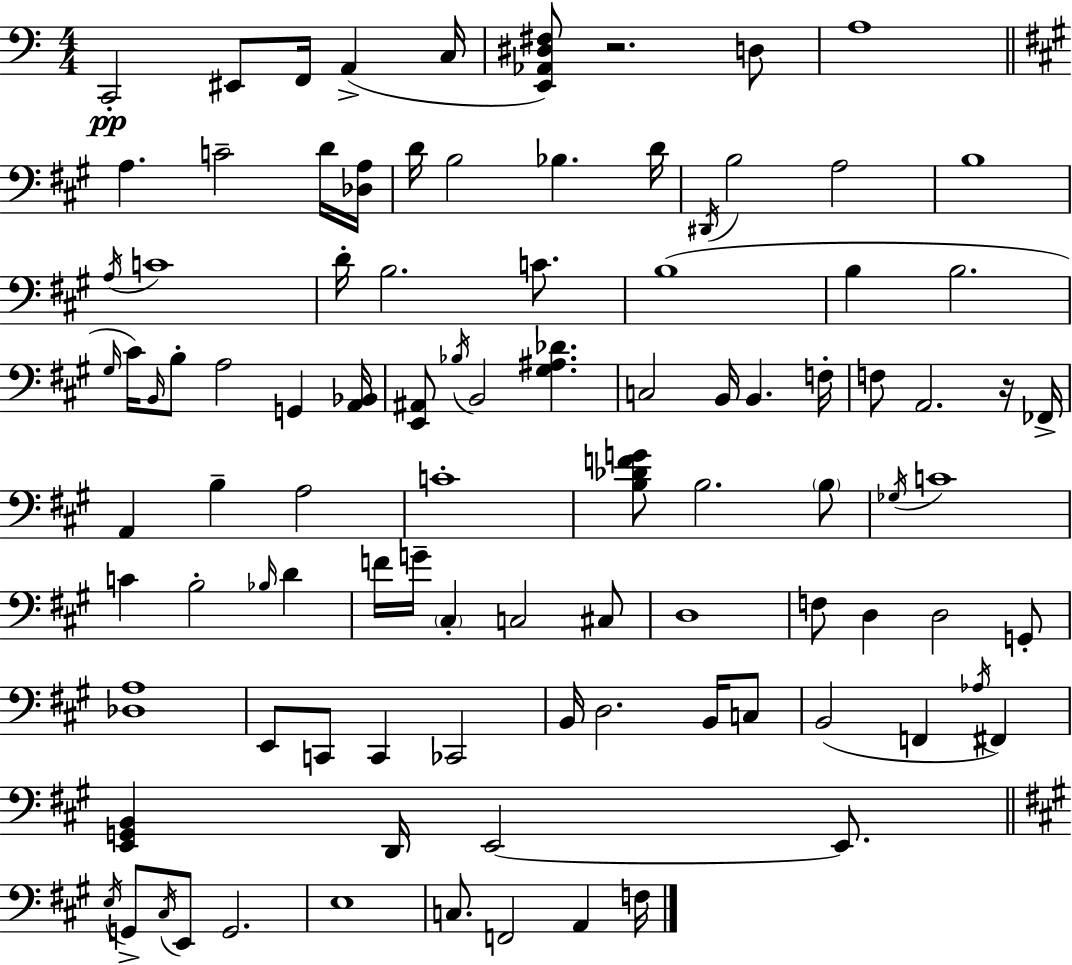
X:1
T:
M:4/4
L:1/8
K:C clef=bass
!pp!.C,,4 ^E,, F,,/2 (!accent!A,,2 C,/2 | [E,,_A,,^D,^F,]) z6 =D, | A,8 ||
K:A clef=bass
A,3 !tenuto!=C4 D/2 [_D,A,]/2 | D/2 B,4 _B,3 D/2 | {/^D,,/2} B,4 A,4 | B,8 |
{/A,/2} =C8 | .D/2 B,6 =C3/2 | (B,8 | B,2 B,6 |
{G,/2} C/2) {B,,/2} .B, A,4 =G,,2 [A,,_B,,]/2 | [E,,^A,,] {/_B,/2} =B,,4 [G,^A,_D]3 | =C,4 B,,/2 B,,3 .=F,/2 | =F, A,,6 z/2 !accent!_F,,/2 |
A,,2 !tenuto!B,2 A,4 | .=C8 | [B,_D=F=G] B,6 B, | {/_G,/2} =C8 |
=C2 .B,4 {_B,/2} D2 | =F/2 !tenuto!=G/2 .C,2 =C,4 ^C, | D,8 | =F, D,2 D,4 .=G,, |
[_D,A,]8 | E,, =C,, =C,,2 _C,,4 | B,,/2 D,6 B,,/2 =C, | (B,,4 =F,,2 {/_A,/2} ^F,,2) |
[E,,=G,,B,,]2 D,,/2 E,,4- E,,3/2 ||
K:A clef=bass
{/E,/2} !accent!=G,, {/C,/2} E,, =G,,6 | E,8 | =C,3/2 =F,,4 A,,2 =F,/2 |]